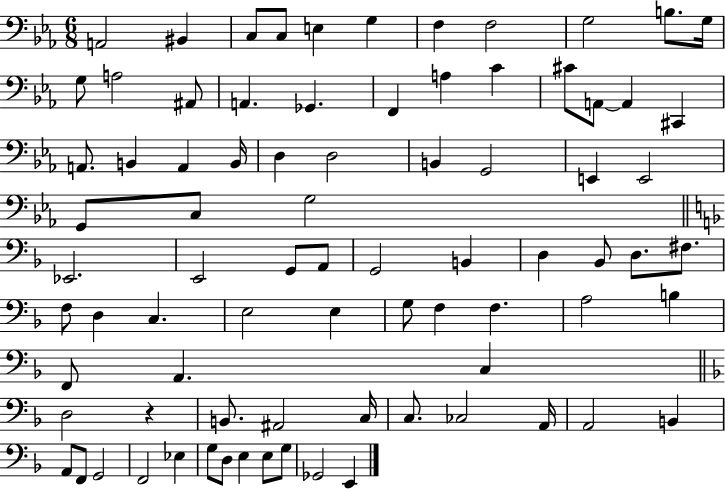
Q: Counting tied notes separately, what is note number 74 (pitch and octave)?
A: G3